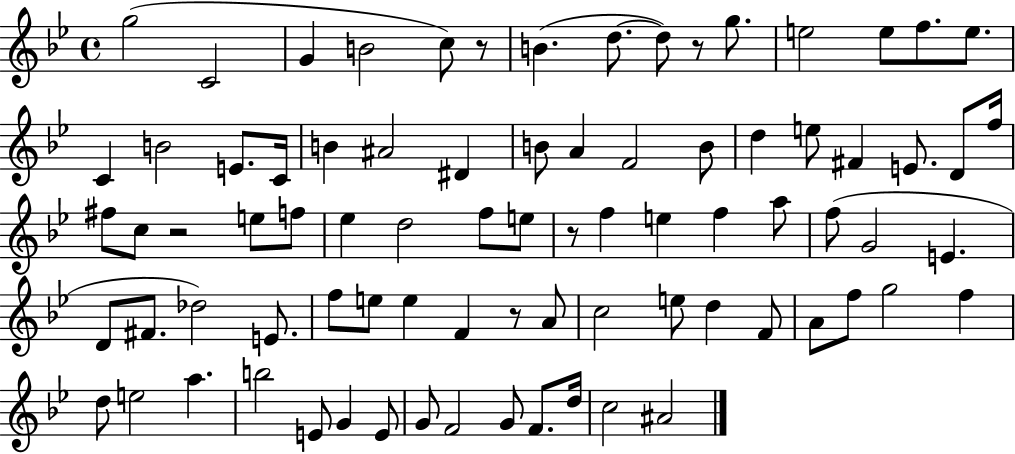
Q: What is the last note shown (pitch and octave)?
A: A#4